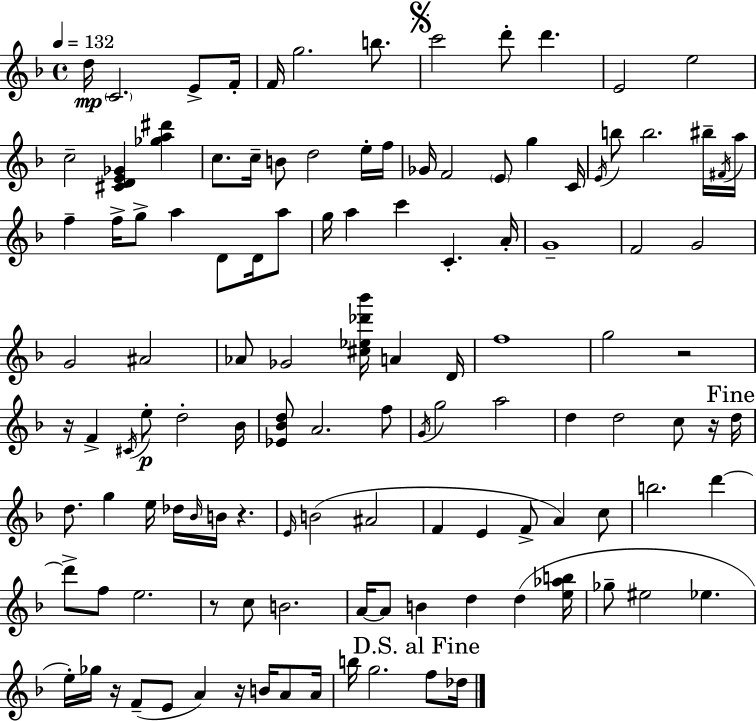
{
  \clef treble
  \time 4/4
  \defaultTimeSignature
  \key d \minor
  \tempo 4 = 132
  d''16\mp \parenthesize c'2. e'8-> f'16-. | f'16 g''2. b''8. | \mark \markup { \musicglyph "scripts.segno" } c'''2 d'''8-. d'''4. | e'2 e''2 | \break c''2-- <cis' d' e' ges'>4 <ges'' a'' dis'''>4 | c''8. c''16-- b'8 d''2 e''16-. f''16 | ges'16 f'2 \parenthesize e'8 g''4 c'16 | \acciaccatura { e'16 } b''8 b''2. bis''16-- \acciaccatura { fis'16 } a''16 | \break f''4-- f''16-> g''8-> a''4 d'8 d'16 a''8 | g''16 a''4 c'''4 c'4.-. a'16-. | g'1-- | f'2 g'2 | \break g'2 ais'2 | aes'8 ges'2 <cis'' ees'' des''' bes'''>16 a'4 d'16 | f''1 | g''2 r2 | \break r16 f'4-> \acciaccatura { cis'16 } e''8-.\p d''2-. bes'16 | <ees' bes' d''>8 a'2. f''8 | \acciaccatura { g'16 } g''2 a''2 | d''4 d''2 c''8 r16 d''16 | \break \once \override Score.RehearsalMark.break-visibility = #begin-of-line-invisible \once \override Score.RehearsalMark.self-alignment-X = #RIGHT \mark "Fine" d''8. g''4 e''16 des''16 \grace { bes'16 } b'16 r4. | \grace { e'16 } b'2( ais'2 | f'4 e'4 f'8-> a'4) c''8 | b''2. d'''4~ | \break d'''8-> f''8 e''2. | r8 c''8 b'2. | a'16~ a'8 b'4 d''4 d''4( <e'' aes'' b''>16 | ges''8-- eis''2 ees''4. | \break e''16-.) ges''16 r16 f'8--( e'8 a'4) r16 b'16 a'8 a'16 | b''16 g''2. f''8 des''16 | \once \override Score.RehearsalMark.break-visibility = #begin-of-line-invisible \once \override Score.RehearsalMark.self-alignment-X = #RIGHT \mark "D.S. al Fine" \bar "|."
}